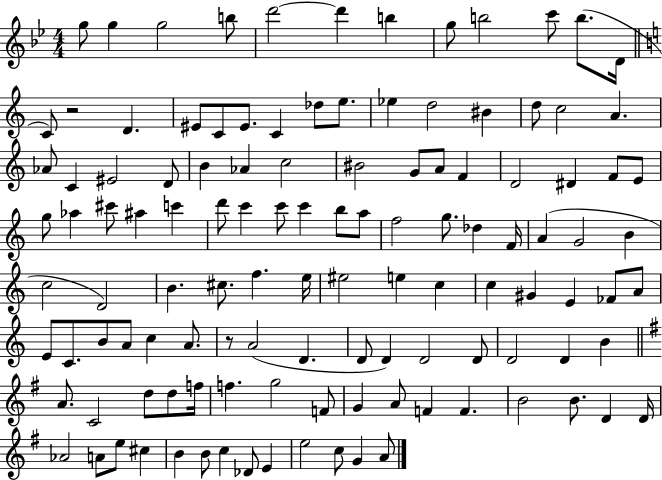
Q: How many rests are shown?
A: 2